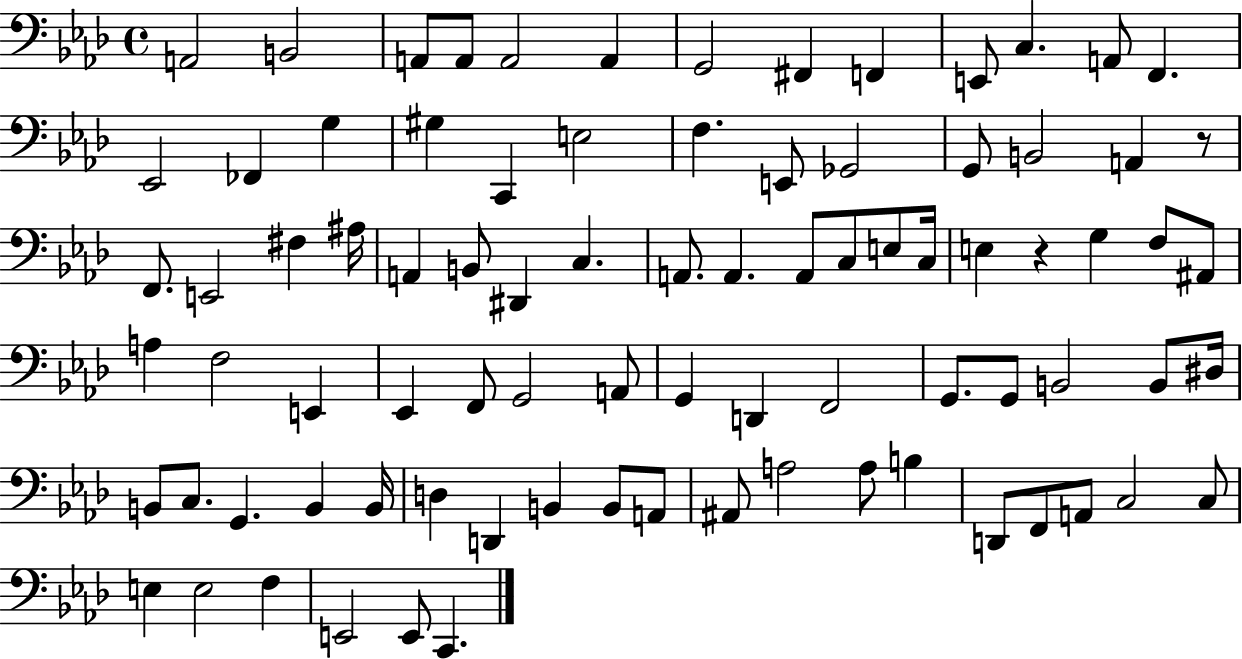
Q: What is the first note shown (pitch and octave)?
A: A2